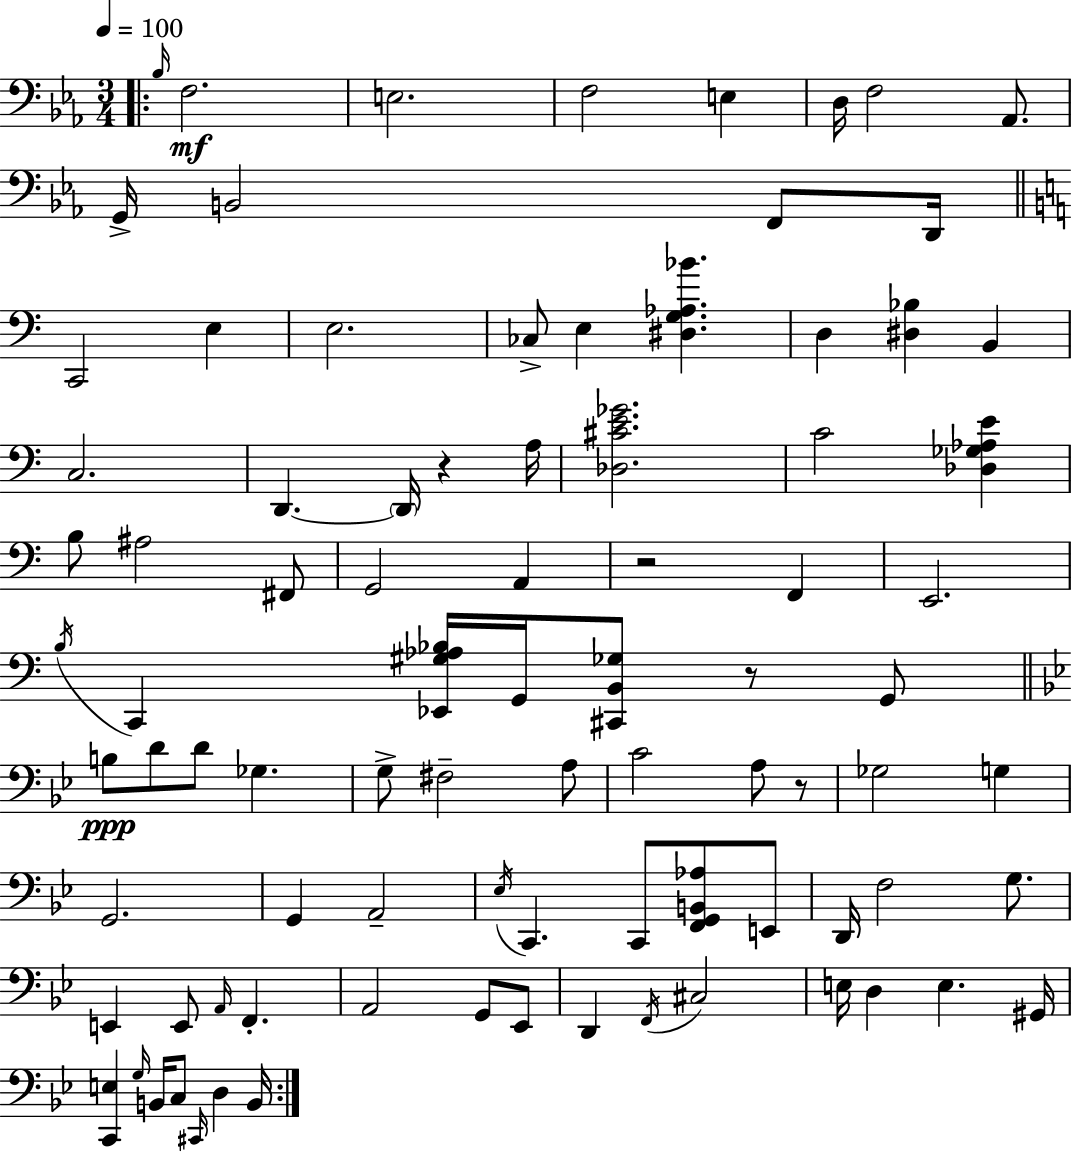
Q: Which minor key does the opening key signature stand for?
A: C minor